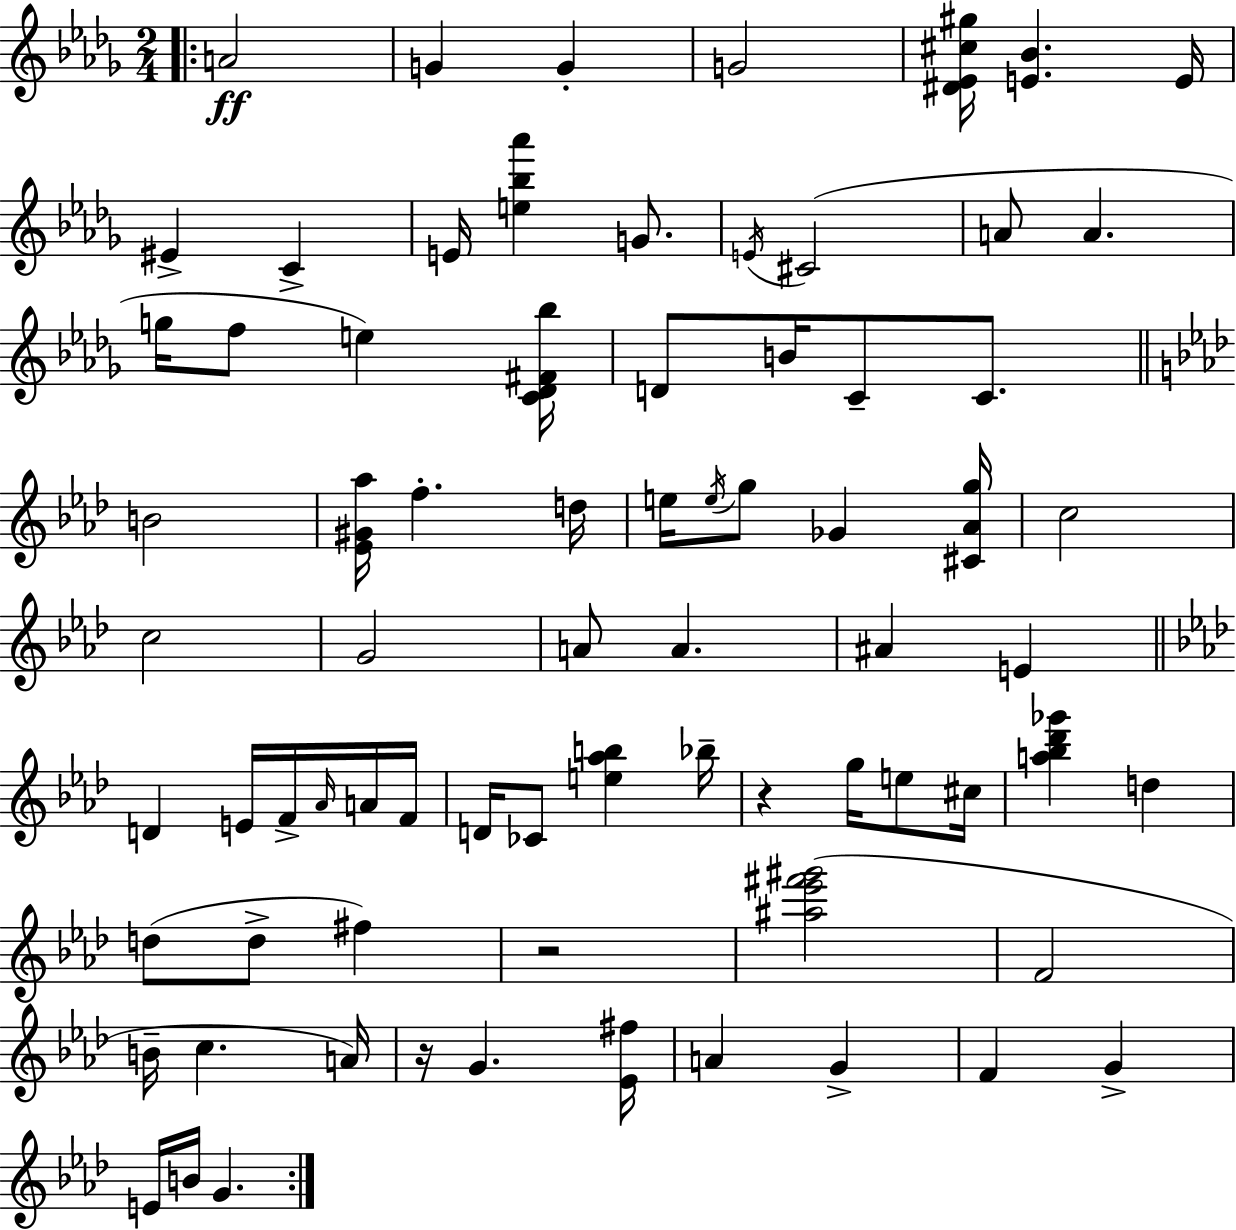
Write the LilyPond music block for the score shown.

{
  \clef treble
  \numericTimeSignature
  \time 2/4
  \key bes \minor
  \repeat volta 2 { \bar ".|:" a'2\ff | g'4 g'4-. | g'2 | <dis' ees' cis'' gis''>16 <e' bes'>4. e'16 | \break eis'4-> c'4-> | e'16 <e'' bes'' aes'''>4 g'8. | \acciaccatura { e'16 } cis'2( | a'8 a'4. | \break g''16 f''8 e''4) <c' des' fis' bes''>16 | d'8 b'16 c'8-- c'8. | \bar "||" \break \key aes \major b'2 | <ees' gis' aes''>16 f''4.-. d''16 | e''16 \acciaccatura { e''16 } g''8 ges'4 <cis' aes' g''>16 | c''2 | \break c''2 | g'2 | a'8 a'4. | ais'4 e'4 | \break \bar "||" \break \key aes \major d'4 e'16 f'16-> \grace { aes'16 } a'16 f'16 | d'16 ces'8 <e'' aes'' b''>4 bes''16-- | r4 g''16 e''8 cis''16 | <a'' bes'' des''' ges'''>4 d''4 | \break d''8( d''8-> fis''4) | r2 | <ais'' ees''' fis''' gis'''>2( | f'2 | \break b'16-- c''4. a'16) | r16 g'4. <ees' fis''>16 | a'4 g'4-> | f'4 g'4-> | \break e'16 b'16 g'4. | }
}